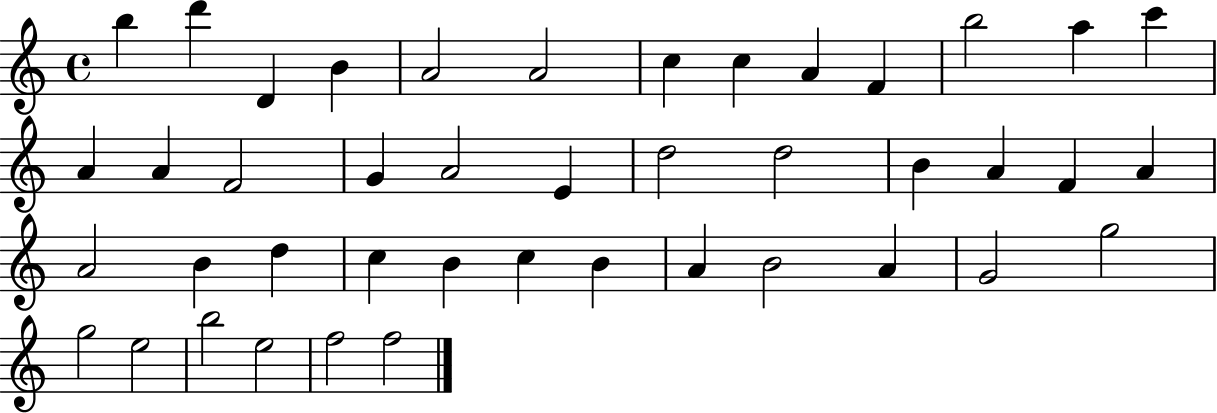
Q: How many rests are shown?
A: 0